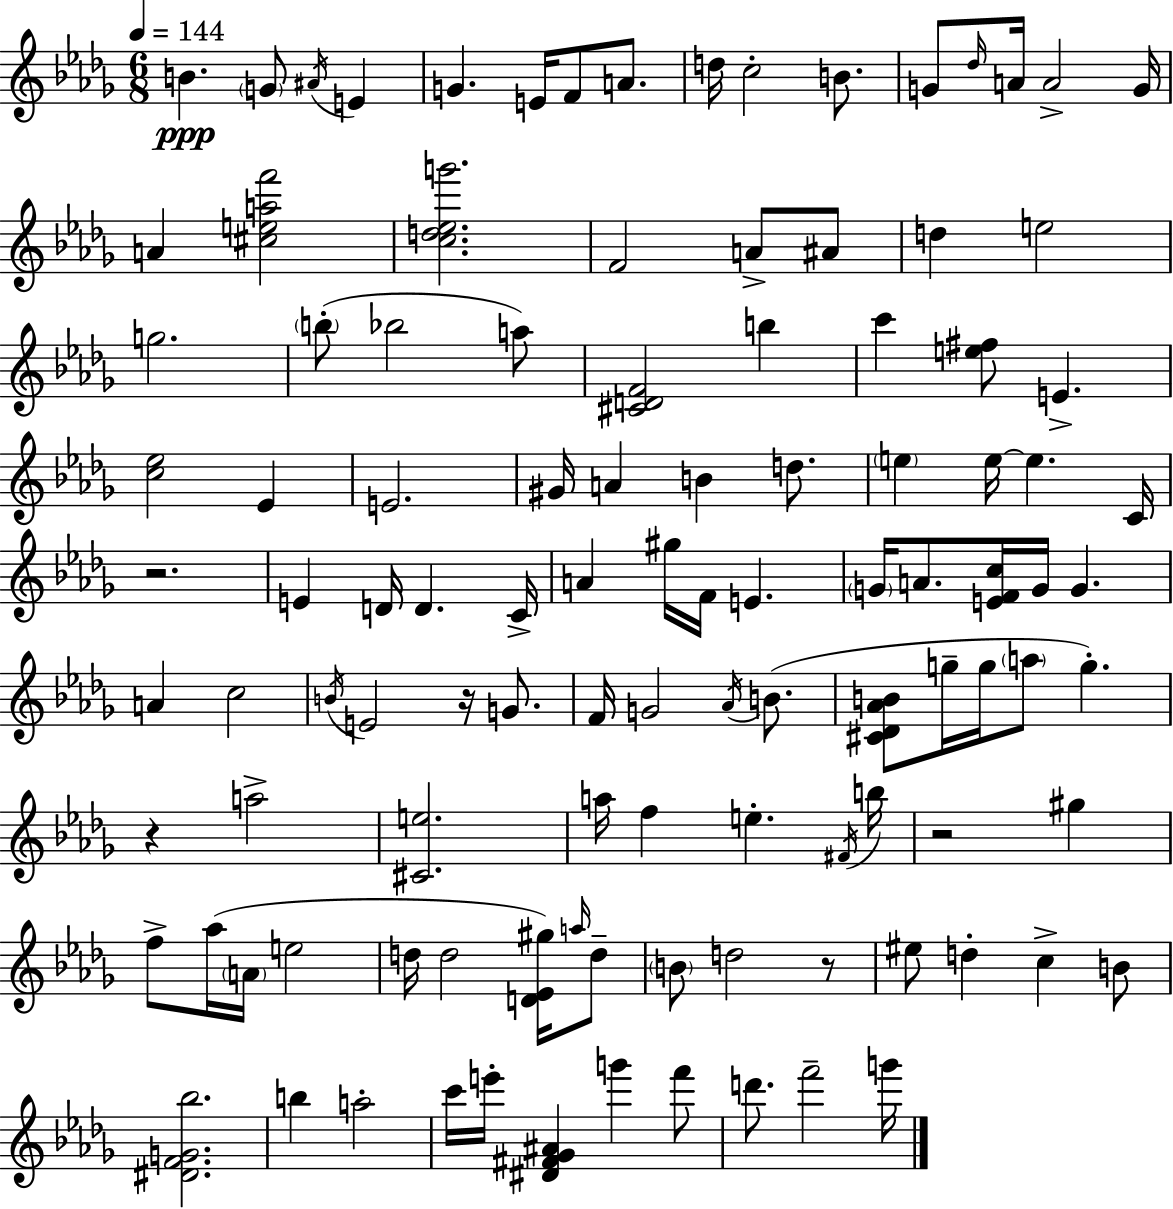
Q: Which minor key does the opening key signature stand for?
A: Bb minor